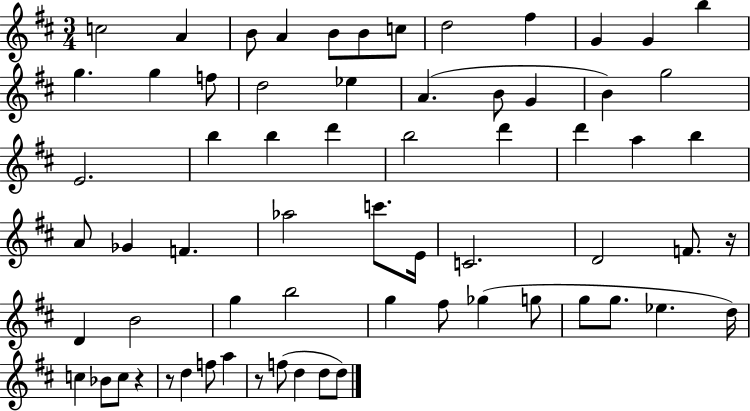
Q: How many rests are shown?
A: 4